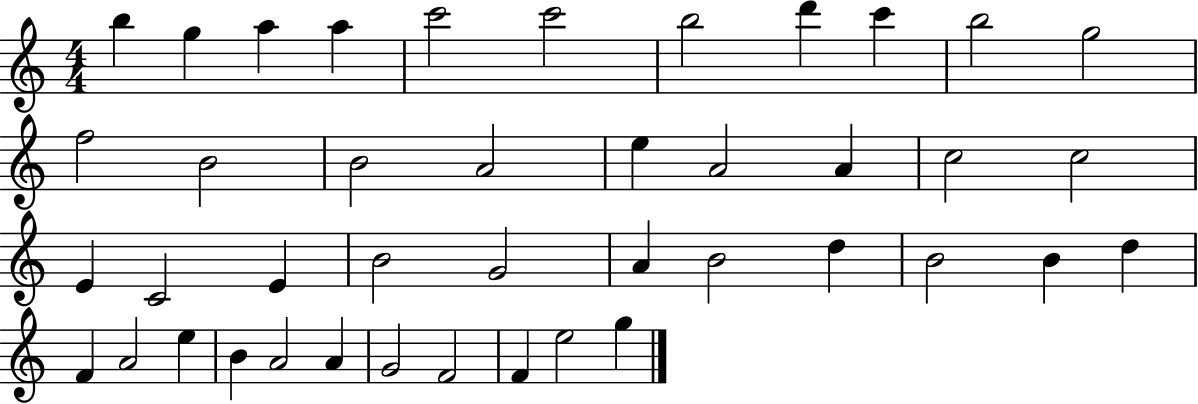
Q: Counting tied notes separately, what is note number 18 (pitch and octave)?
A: A4